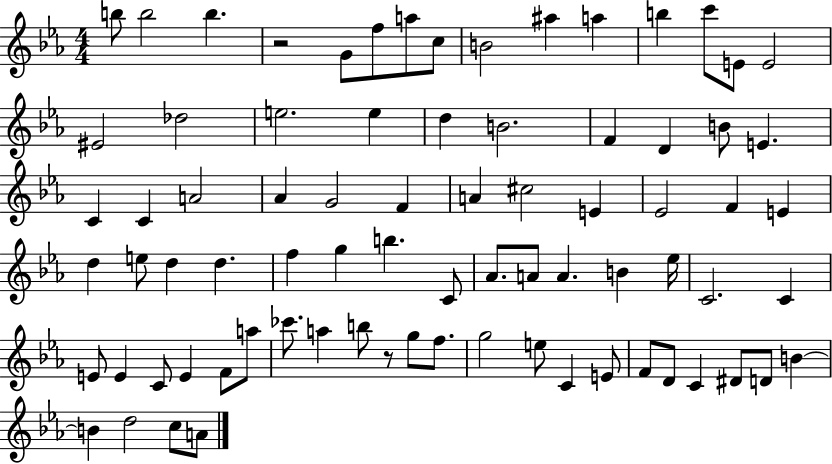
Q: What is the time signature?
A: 4/4